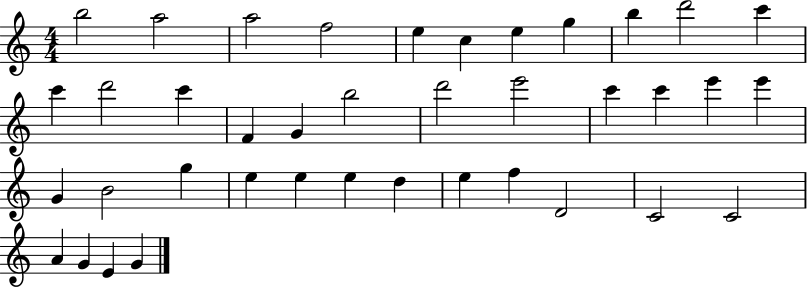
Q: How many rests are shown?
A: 0